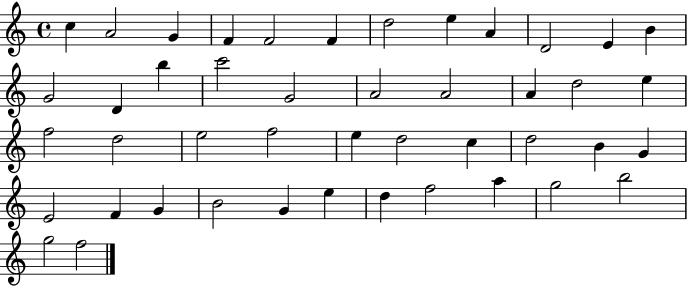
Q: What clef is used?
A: treble